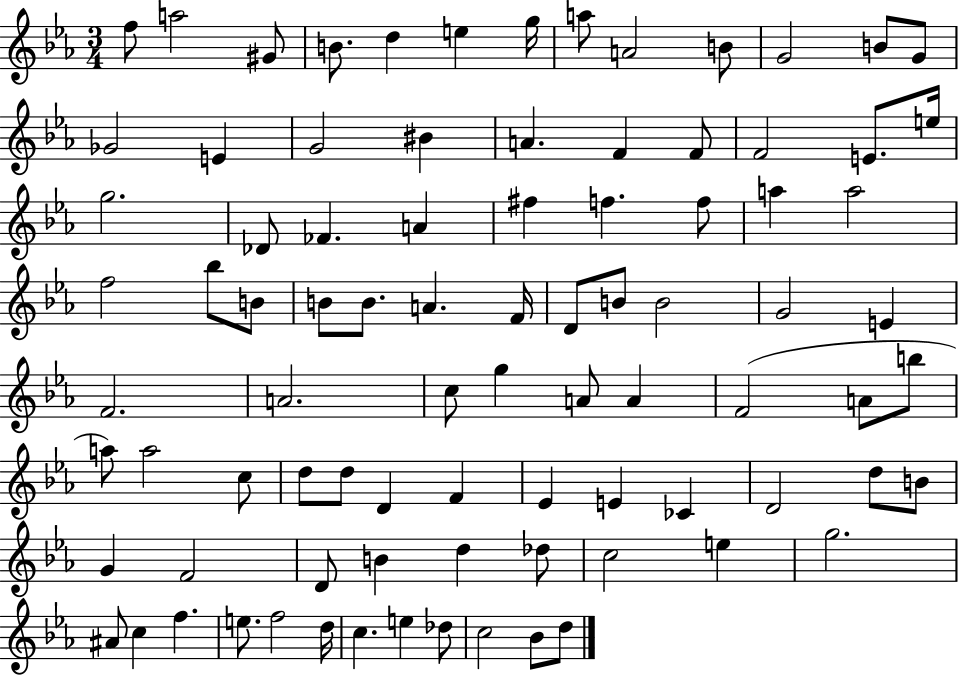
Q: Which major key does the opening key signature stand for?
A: Eb major